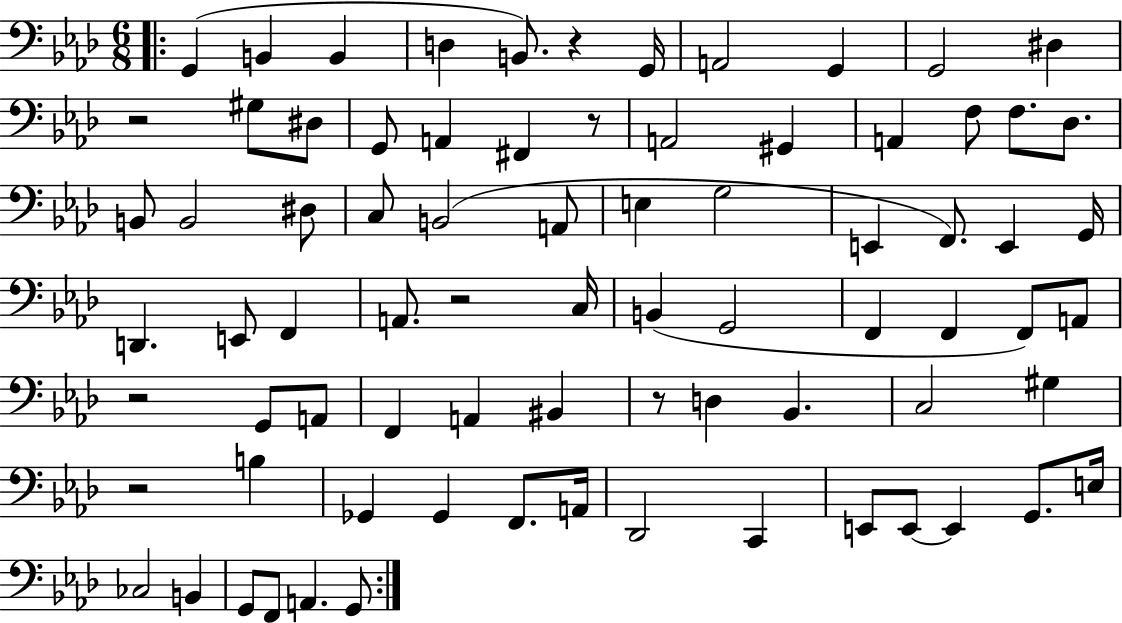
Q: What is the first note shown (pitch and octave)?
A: G2